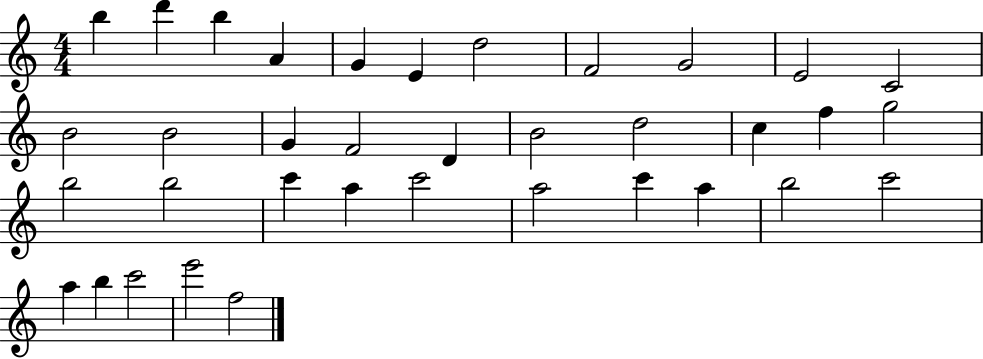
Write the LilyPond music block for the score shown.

{
  \clef treble
  \numericTimeSignature
  \time 4/4
  \key c \major
  b''4 d'''4 b''4 a'4 | g'4 e'4 d''2 | f'2 g'2 | e'2 c'2 | \break b'2 b'2 | g'4 f'2 d'4 | b'2 d''2 | c''4 f''4 g''2 | \break b''2 b''2 | c'''4 a''4 c'''2 | a''2 c'''4 a''4 | b''2 c'''2 | \break a''4 b''4 c'''2 | e'''2 f''2 | \bar "|."
}